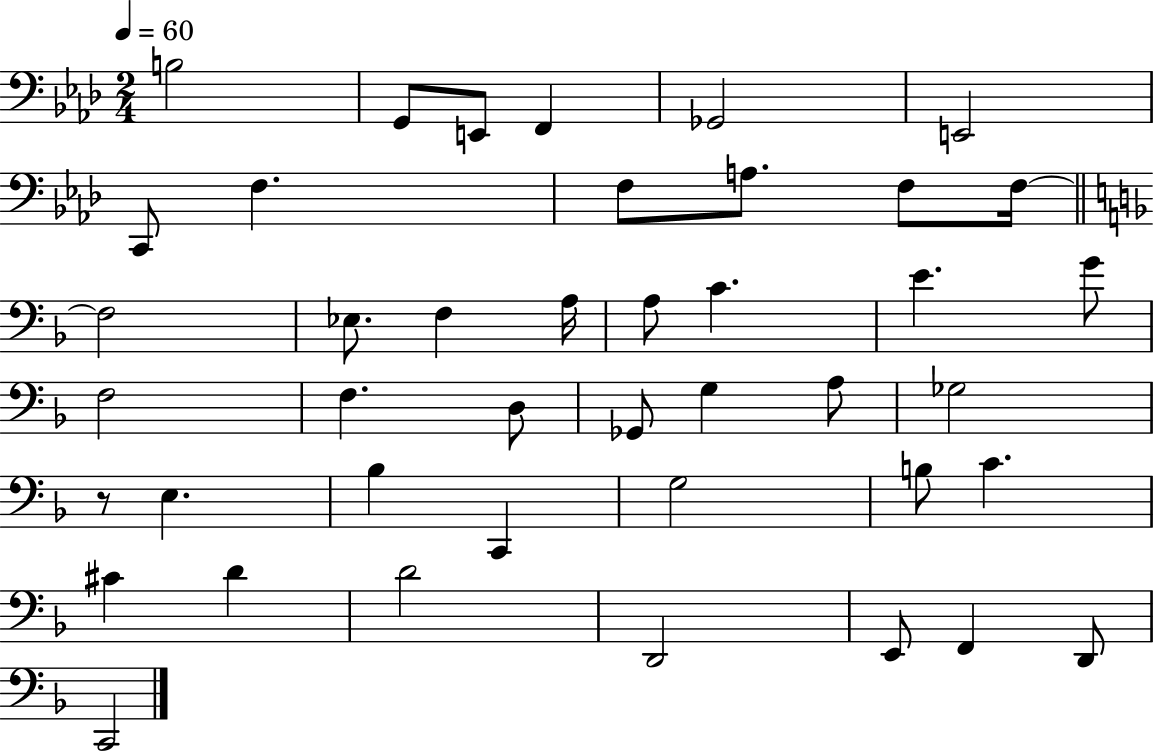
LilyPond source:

{
  \clef bass
  \numericTimeSignature
  \time 2/4
  \key aes \major
  \tempo 4 = 60
  b2 | g,8 e,8 f,4 | ges,2 | e,2 | \break c,8 f4. | f8 a8. f8 f16~ | \bar "||" \break \key f \major f2 | ees8. f4 a16 | a8 c'4. | e'4. g'8 | \break f2 | f4. d8 | ges,8 g4 a8 | ges2 | \break r8 e4. | bes4 c,4 | g2 | b8 c'4. | \break cis'4 d'4 | d'2 | d,2 | e,8 f,4 d,8 | \break c,2 | \bar "|."
}